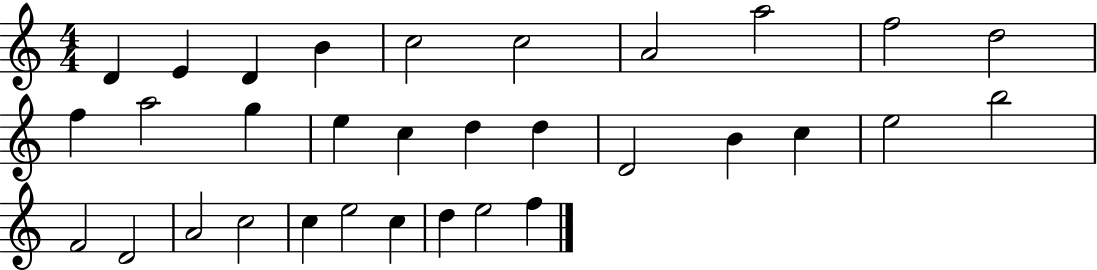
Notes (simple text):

D4/q E4/q D4/q B4/q C5/h C5/h A4/h A5/h F5/h D5/h F5/q A5/h G5/q E5/q C5/q D5/q D5/q D4/h B4/q C5/q E5/h B5/h F4/h D4/h A4/h C5/h C5/q E5/h C5/q D5/q E5/h F5/q